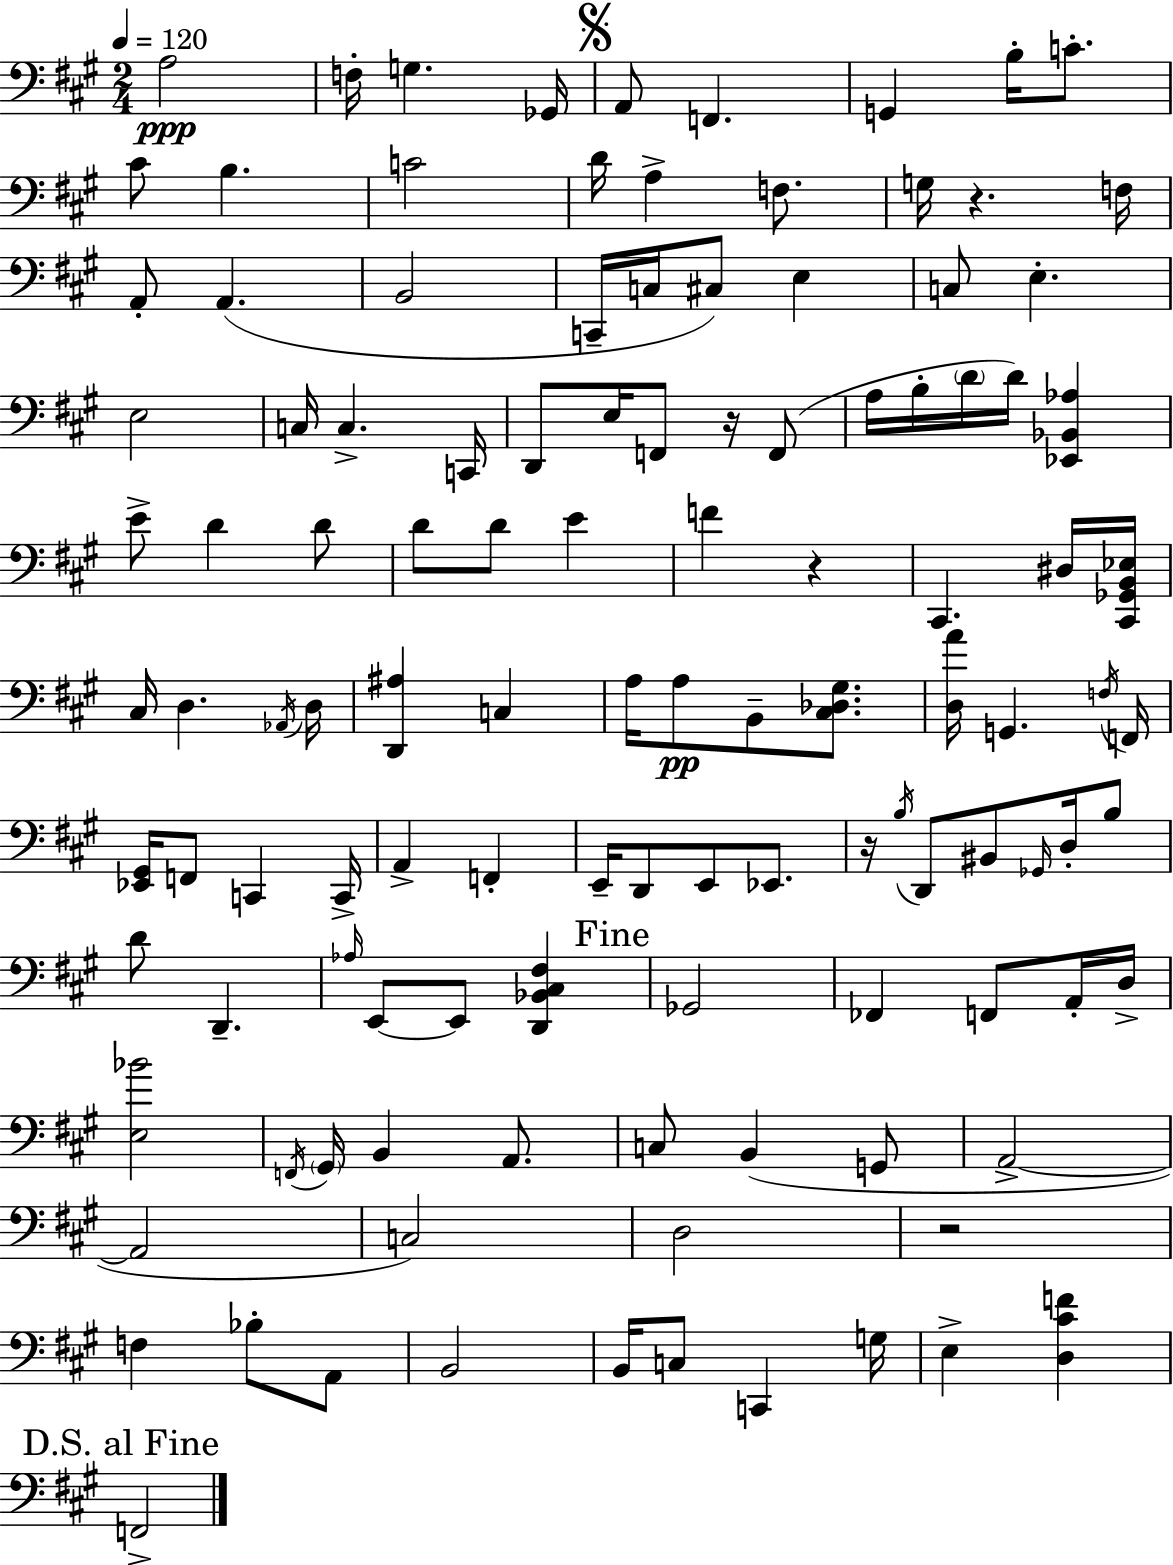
A3/h F3/s G3/q. Gb2/s A2/e F2/q. G2/q B3/s C4/e. C#4/e B3/q. C4/h D4/s A3/q F3/e. G3/s R/q. F3/s A2/e A2/q. B2/h C2/s C3/s C#3/e E3/q C3/e E3/q. E3/h C3/s C3/q. C2/s D2/e E3/s F2/e R/s F2/e A3/s B3/s D4/s D4/s [Eb2,Bb2,Ab3]/q E4/e D4/q D4/e D4/e D4/e E4/q F4/q R/q C#2/q. D#3/s [C#2,Gb2,B2,Eb3]/s C#3/s D3/q. {Ab2/s} D3/s [D2,A#3]/q C3/q A3/s A3/e B2/e [C#3,Db3,G#3]/e. [D3,A4]/s G2/q. {F3/s} F2/s [Eb2,G#2]/s F2/e C2/q C2/s A2/q F2/q E2/s D2/e E2/e Eb2/e. R/s {B3/s} D2/e B#2/e {Gb2/s} D3/s B3/e D4/e D2/q. {Ab3/s} E2/e E2/e [D2,Bb2,C#3,F#3]/q Gb2/h Fb2/q F2/e A2/s D3/s [E3,Bb4]/h {F2/s} G#2/s B2/q A2/e. C3/e B2/q G2/e A2/h A2/h C3/h D3/h R/h F3/q Bb3/e A2/e B2/h B2/s C3/e C2/q G3/s E3/q [D3,C#4,F4]/q F2/h